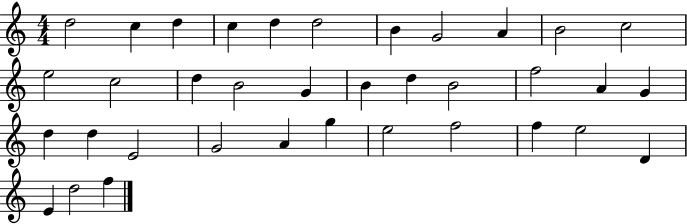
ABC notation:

X:1
T:
M:4/4
L:1/8
K:C
d4 c2 d2 | c2 d2 d4 | B2 G4 A2 | B4 c4 |
e4 c4 | d2 B4 G2 | B2 d2 B4 | f4 A2 G2 |
d2 d2 E4 | G4 A2 g2 | e4 f4 | f2 e4 D2 |
E2 d4 f2 |]